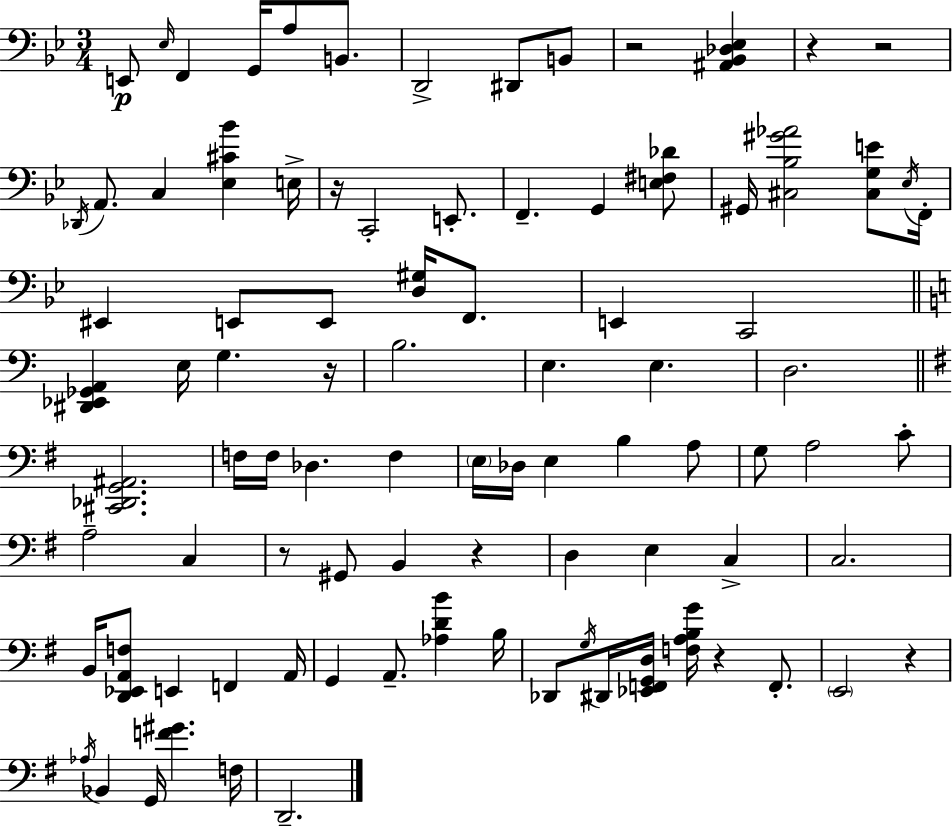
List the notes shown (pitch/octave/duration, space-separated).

E2/e {Eb3/s} F2/q G2/s A3/e B2/e. D2/h D#2/e B2/e R/h [A#2,Bb2,Db3,Eb3]/q R/q R/h {Db2/s} A2/e. C3/q [Eb3,C#4,Bb4]/q E3/s R/s C2/h E2/e. F2/q. G2/q [E3,F#3,Db4]/e G#2/s [C#3,Bb3,G#4,Ab4]/h [C#3,G3,E4]/e {Eb3/s} F2/s E#2/q E2/e E2/e [D3,G#3]/s F2/e. E2/q C2/h [D#2,Eb2,Gb2,A2]/q E3/s G3/q. R/s B3/h. E3/q. E3/q. D3/h. [C#2,Db2,G2,A#2]/h. F3/s F3/s Db3/q. F3/q E3/s Db3/s E3/q B3/q A3/e G3/e A3/h C4/e A3/h C3/q R/e G#2/e B2/q R/q D3/q E3/q C3/q C3/h. B2/s [D2,Eb2,A2,F3]/e E2/q F2/q A2/s G2/q A2/e. [Ab3,D4,B4]/q B3/s Db2/e {G3/s} D#2/s [Eb2,F2,G2,D3]/s [F3,A3,B3,G4]/s R/q F2/e. E2/h R/q {Ab3/s} Bb2/q G2/s [F4,G#4]/q. F3/s D2/h.